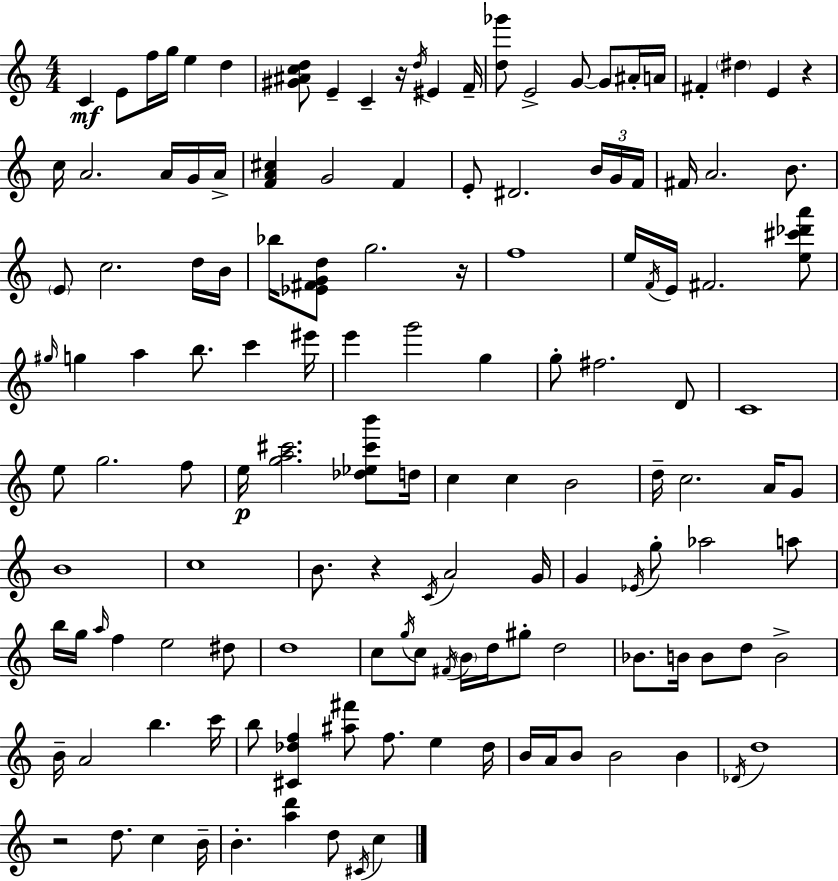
{
  \clef treble
  \numericTimeSignature
  \time 4/4
  \key c \major
  c'4\mf e'8 f''16 g''16 e''4 d''4 | <gis' ais' c'' d''>8 e'4-- c'4-- r16 \acciaccatura { d''16 } eis'4 f'16-- | <d'' ges'''>8 e'2-> g'8~ g'8 ais'16-. a'16 | fis'4-. \parenthesize dis''4 e'4 r4 | \break c''16 a'2. a'16 g'16 a'16-> | <f' a' cis''>4 g'2 f'4 | e'8-. dis'2. \tuplet 3/2 { b'16 g'16 f'16 } | fis'16 a'2. b'8. | \break \parenthesize e'8 c''2. d''16 b'16 | bes''16 <ees' fis' g' d''>8 g''2. r16 | f''1 | e''16 \acciaccatura { f'16 } e'16 fis'2. <e'' cis''' des''' a'''>8 | \break \grace { gis''16 } g''4 a''4 b''8. c'''4 eis'''16 | e'''4 g'''2 g''4 | g''8-. fis''2. d'8 | c'1 | \break e''8 g''2. f''8 | e''16\p <g'' a'' cis'''>2. <des'' ees'' cis''' b'''>8 d''16 | c''4 c''4 b'2 | d''16-- c''2. a'16 g'8 | \break b'1 | c''1 | b'8. r4 \acciaccatura { c'16 } a'2 g'16 | g'4 \acciaccatura { ees'16 } g''8-. aes''2 a''8 | \break b''16 g''16 \grace { a''16 } f''4 e''2 dis''8 | d''1 | c''8 \acciaccatura { g''16 } c''8 \acciaccatura { fis'16 } \parenthesize b'16 d''16 gis''8-. d''2 | bes'8. b'16 b'8 d''8 b'2-> | \break b'16-- a'2 b''4. c'''16 | b''8 <cis' des'' f''>4 <ais'' fis'''>8 f''8. e''4 des''16 | b'16 a'16 b'8 b'2 b'4 | \acciaccatura { des'16 } d''1 | \break r2 d''8. c''4 b'16-- | b'4.-. <a'' d'''>4 d''8 \acciaccatura { cis'16 } c''4 | \bar "|."
}